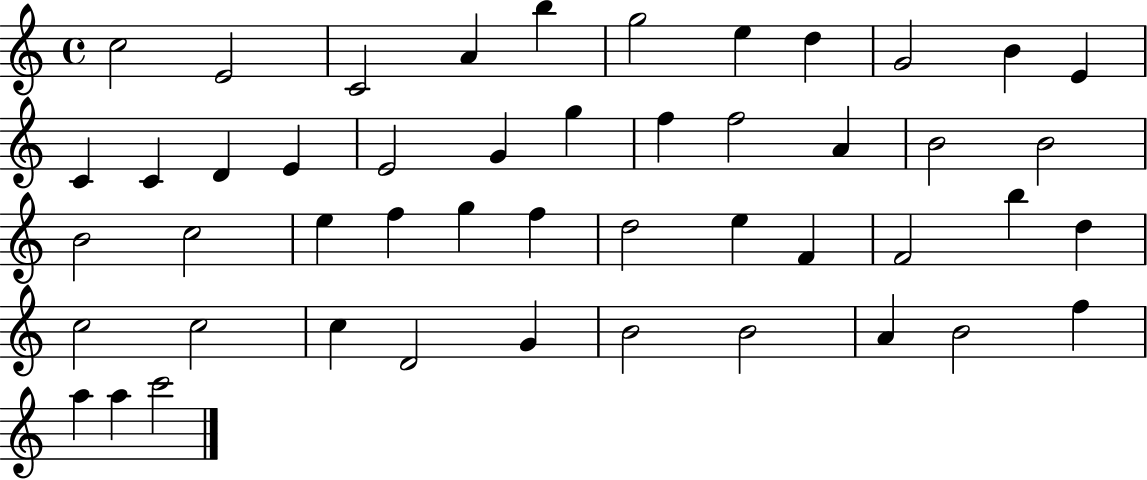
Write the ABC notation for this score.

X:1
T:
M:C
L:1/8
K:C
c4 E4 | C4 A2 b2 | g4 e2 d2 | G4 B2 E2 |
C2 C2 D2 E2 | E4 G2 g2 | f2 f4 A2 | B4 B4 |
B4 c4 | e2 f2 g2 f2 | d4 e2 F2 | F4 b2 d2 |
c4 c4 | c2 D4 G2 | B4 B4 | A2 B4 f2 |
a2 a2 c'4 |]